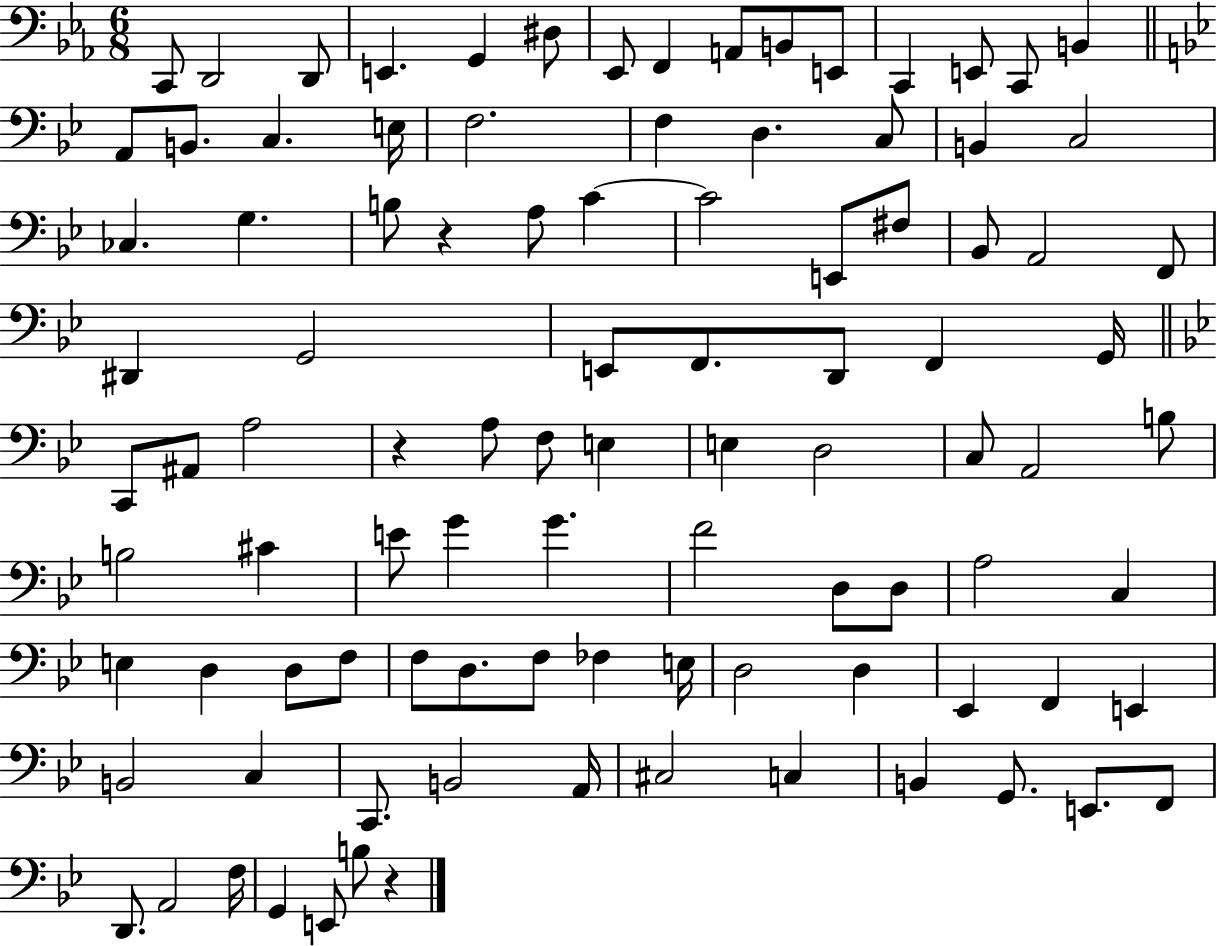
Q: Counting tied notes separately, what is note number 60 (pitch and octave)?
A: F4